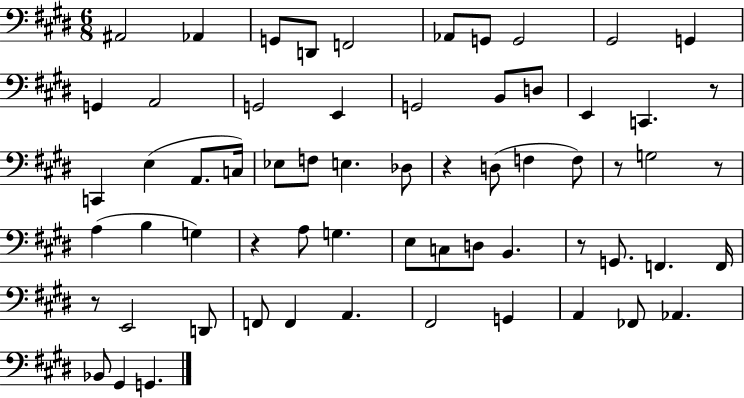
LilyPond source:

{
  \clef bass
  \numericTimeSignature
  \time 6/8
  \key e \major
  ais,2 aes,4 | g,8 d,8 f,2 | aes,8 g,8 g,2 | gis,2 g,4 | \break g,4 a,2 | g,2 e,4 | g,2 b,8 d8 | e,4 c,4. r8 | \break c,4 e4( a,8. c16) | ees8 f8 e4. des8 | r4 d8( f4 f8) | r8 g2 r8 | \break a4( b4 g4) | r4 a8 g4. | e8 c8 d8 b,4. | r8 g,8. f,4. f,16 | \break r8 e,2 d,8 | f,8 f,4 a,4. | fis,2 g,4 | a,4 fes,8 aes,4. | \break bes,8 gis,4 g,4. | \bar "|."
}